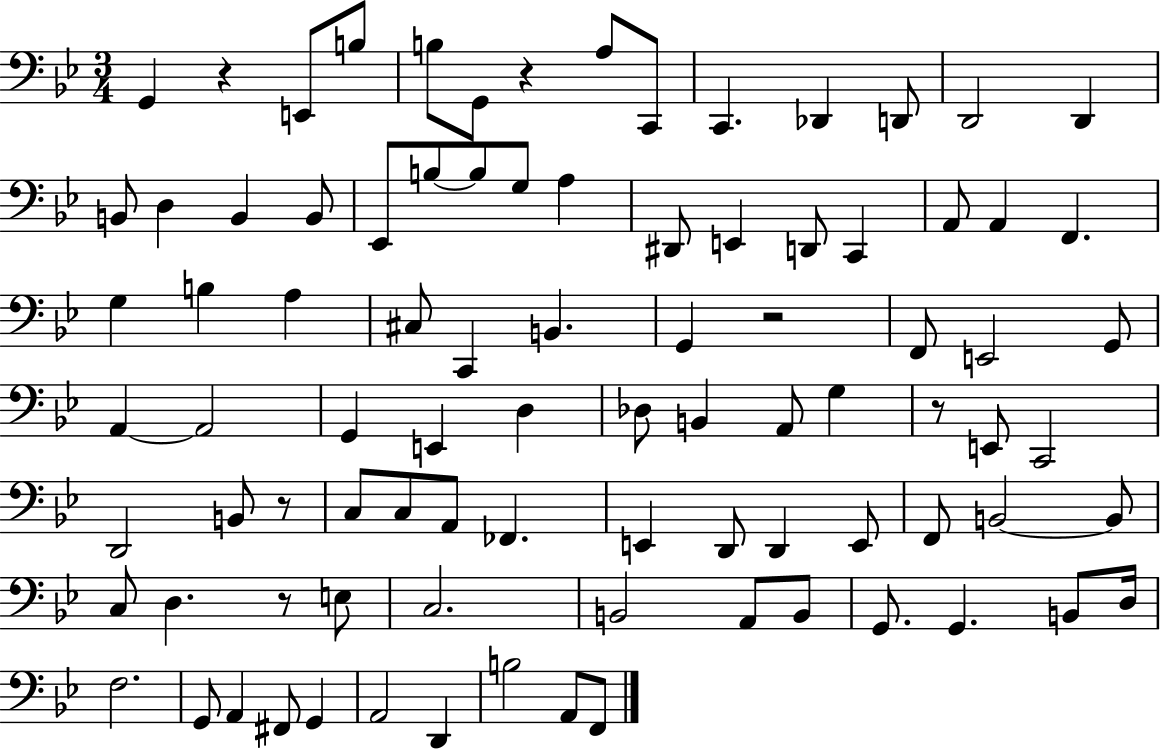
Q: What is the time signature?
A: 3/4